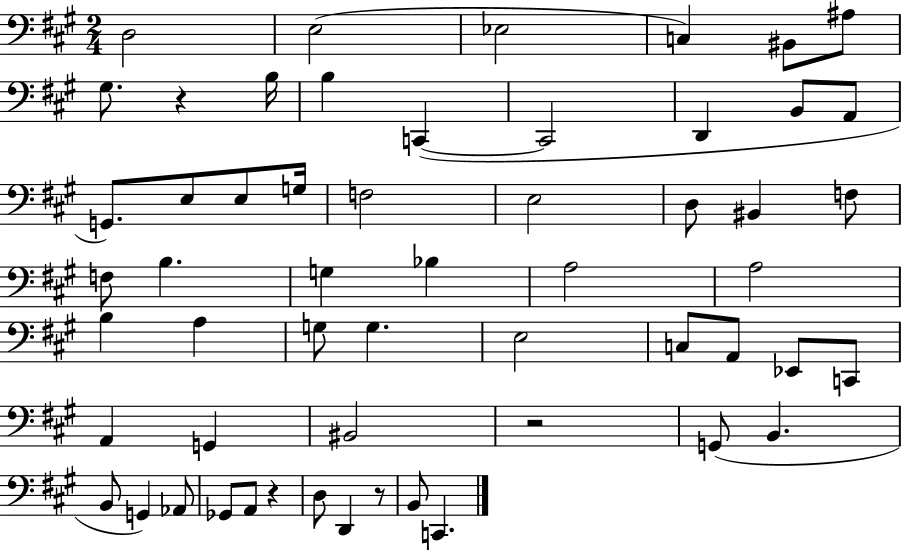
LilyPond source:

{
  \clef bass
  \numericTimeSignature
  \time 2/4
  \key a \major
  d2 | e2( | ees2 | c4) bis,8 ais8 | \break gis8. r4 b16 | b4 c,4~( | c,2 | d,4 b,8 a,8 | \break g,8.) e8 e8 g16 | f2 | e2 | d8 bis,4 f8 | \break f8 b4. | g4 bes4 | a2 | a2 | \break b4 a4 | g8 g4. | e2 | c8 a,8 ees,8 c,8 | \break a,4 g,4 | bis,2 | r2 | g,8( b,4. | \break b,8 g,4) aes,8 | ges,8 a,8 r4 | d8 d,4 r8 | b,8 c,4. | \break \bar "|."
}